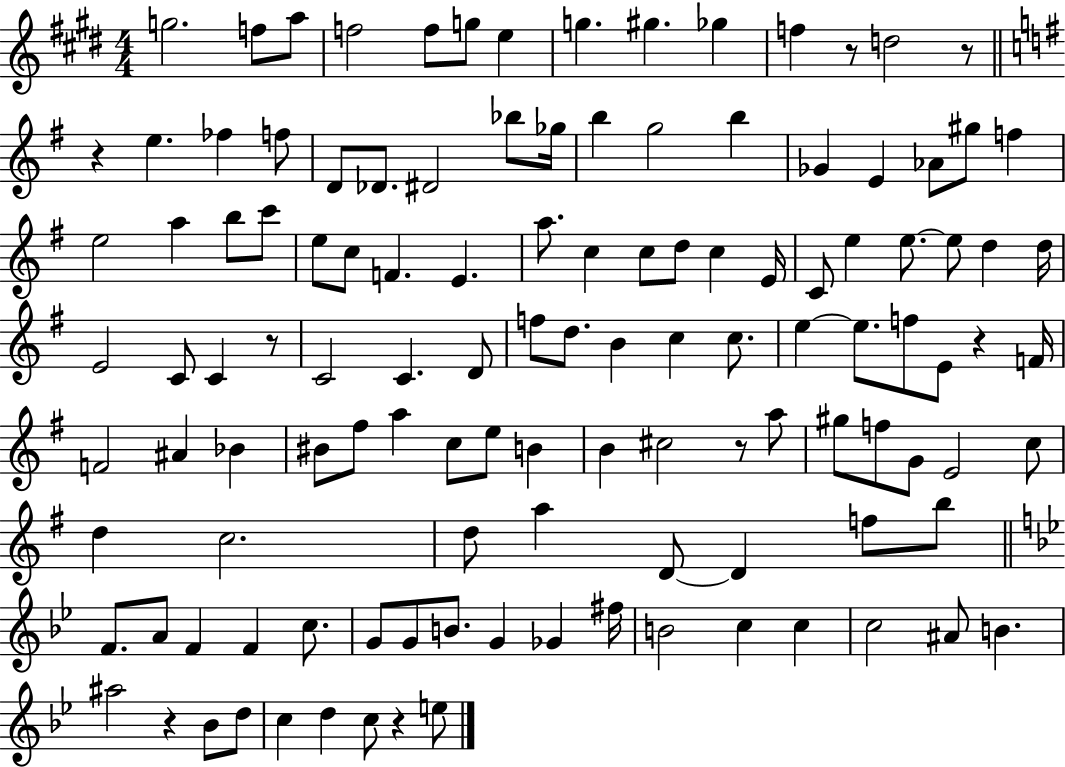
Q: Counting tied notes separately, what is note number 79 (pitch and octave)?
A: G4